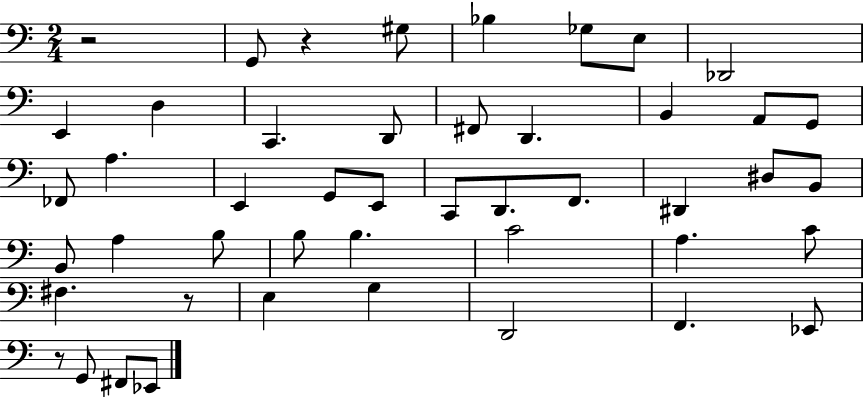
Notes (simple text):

R/h G2/e R/q G#3/e Bb3/q Gb3/e E3/e Db2/h E2/q D3/q C2/q. D2/e F#2/e D2/q. B2/q A2/e G2/e Fb2/e A3/q. E2/q G2/e E2/e C2/e D2/e. F2/e. D#2/q D#3/e B2/e B2/e A3/q B3/e B3/e B3/q. C4/h A3/q. C4/e F#3/q. R/e E3/q G3/q D2/h F2/q. Eb2/e R/e G2/e F#2/e Eb2/e